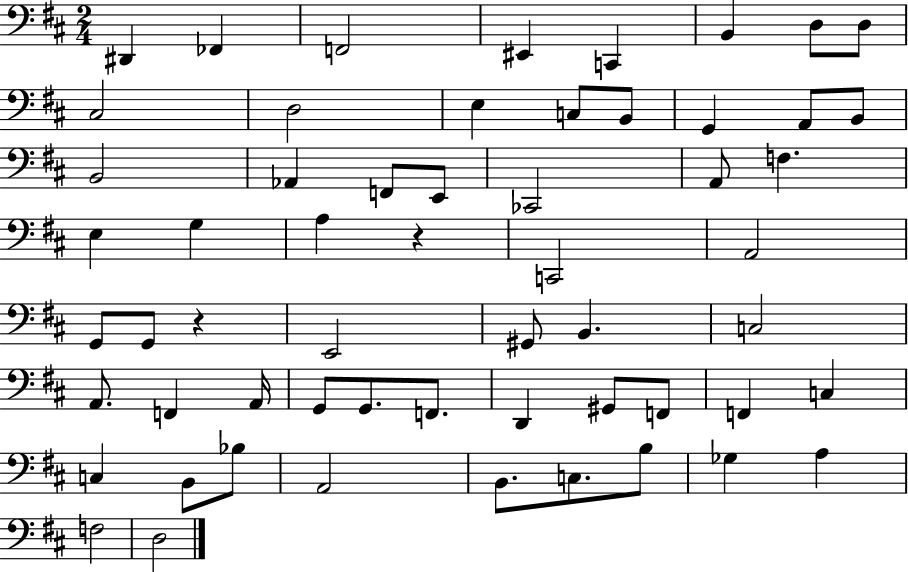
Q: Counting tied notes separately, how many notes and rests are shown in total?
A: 58